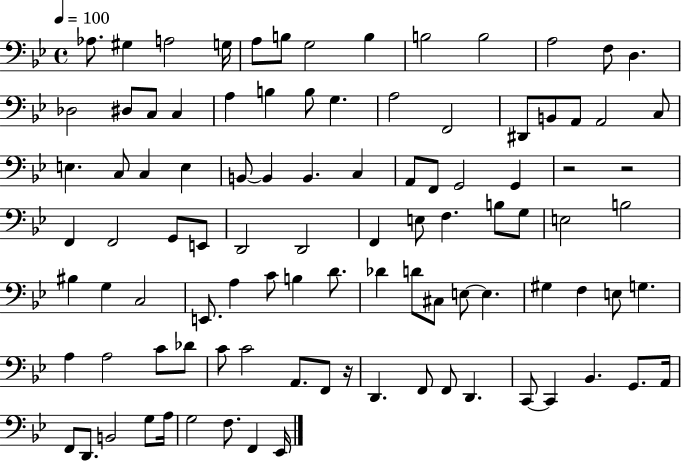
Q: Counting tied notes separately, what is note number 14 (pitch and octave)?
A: Db3